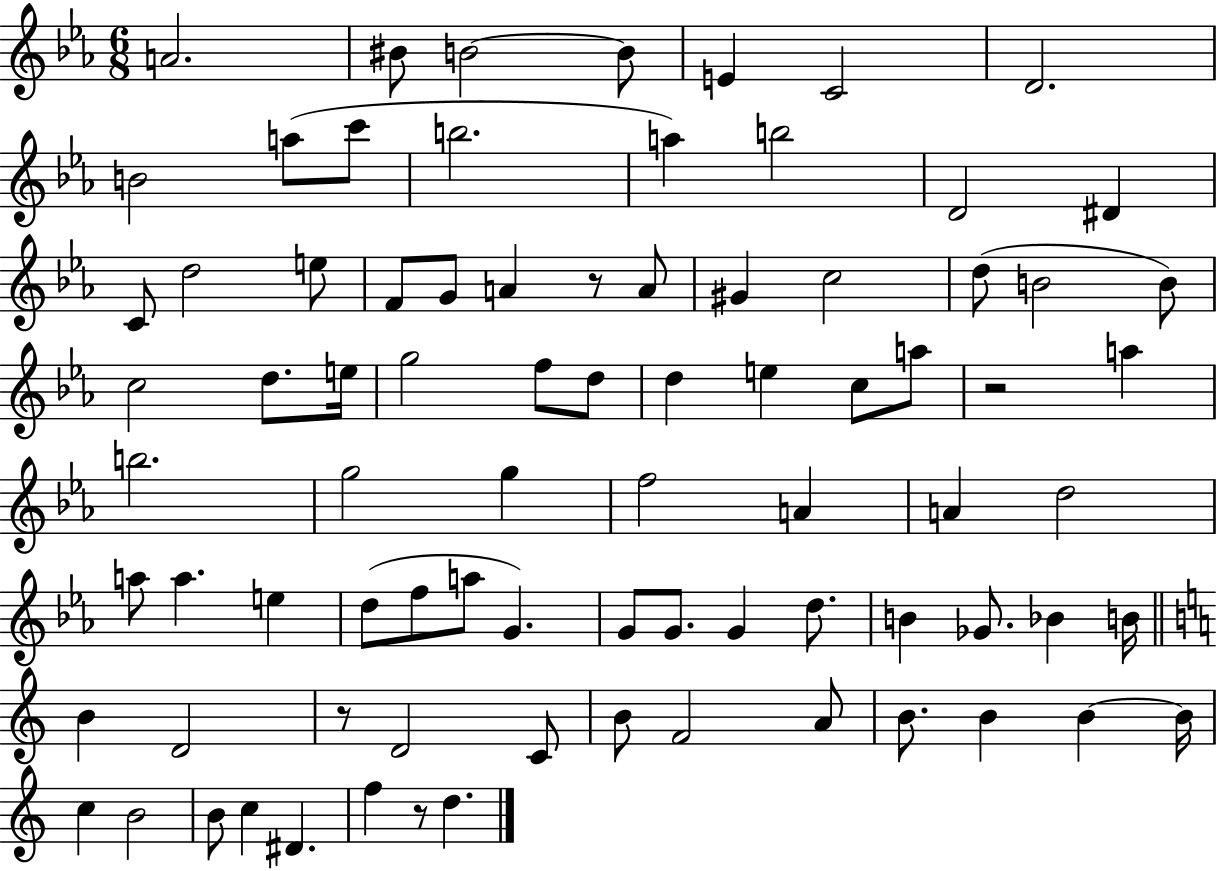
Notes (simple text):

A4/h. B#4/e B4/h B4/e E4/q C4/h D4/h. B4/h A5/e C6/e B5/h. A5/q B5/h D4/h D#4/q C4/e D5/h E5/e F4/e G4/e A4/q R/e A4/e G#4/q C5/h D5/e B4/h B4/e C5/h D5/e. E5/s G5/h F5/e D5/e D5/q E5/q C5/e A5/e R/h A5/q B5/h. G5/h G5/q F5/h A4/q A4/q D5/h A5/e A5/q. E5/q D5/e F5/e A5/e G4/q. G4/e G4/e. G4/q D5/e. B4/q Gb4/e. Bb4/q B4/s B4/q D4/h R/e D4/h C4/e B4/e F4/h A4/e B4/e. B4/q B4/q B4/s C5/q B4/h B4/e C5/q D#4/q. F5/q R/e D5/q.